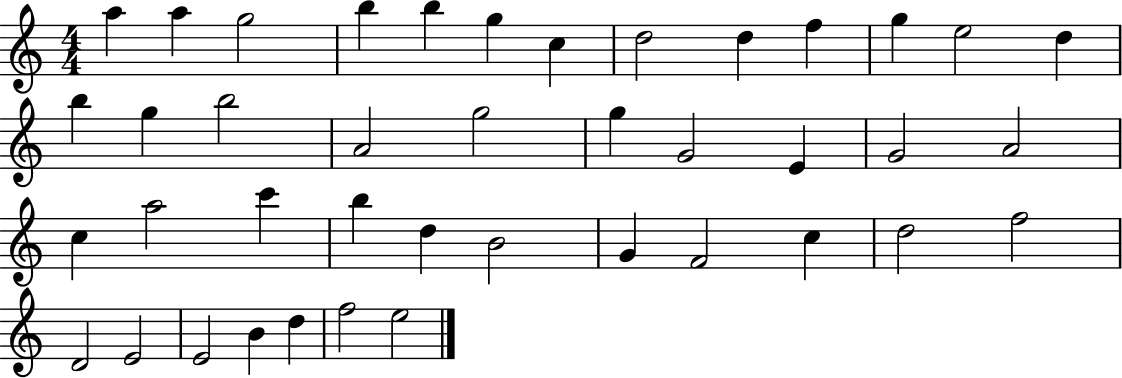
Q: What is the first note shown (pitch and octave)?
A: A5